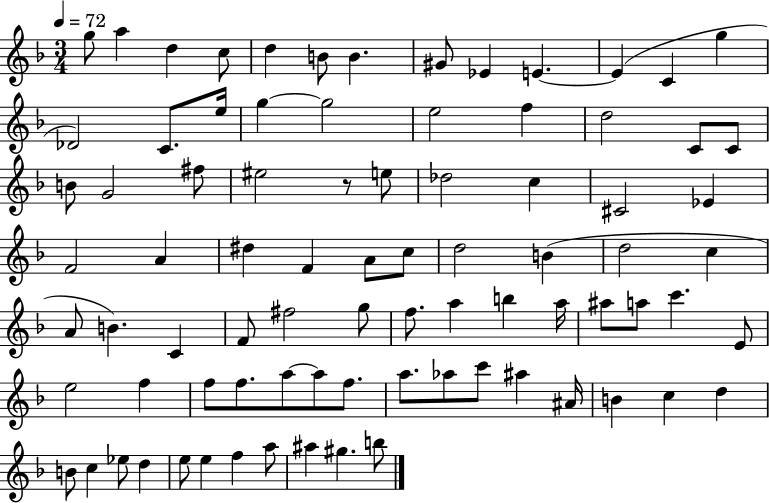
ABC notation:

X:1
T:
M:3/4
L:1/8
Q:1/4=72
K:F
g a2 d2 c | d2 =B =B3 | ^G _E2 =E3- | (E2 C2 g2 |
_D4) C3/2 e/2 | g2- g4 | e4 f2 | d4 C C |
=B G4 ^f | ^e4 z =e | _d4 c2 | ^C4 _E2 |
F4 A2 | ^d2 F2 A c | d4 (=B2 | d4 c2 |
A =B3) C2 | F ^f4 g | f3/2 a2 =b2 a/2 | ^a =a c'3 E |
e4 f2 | f f3/2 a- a f3/2 | a3/2 _a c' ^a2 ^A/2 | =B2 c2 d2 |
=B c2 _e d2 | e e2 f2 a | ^a2 ^g3 =b |]